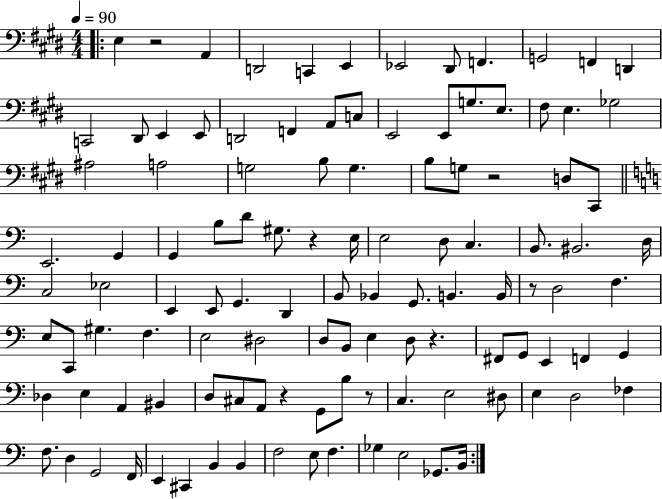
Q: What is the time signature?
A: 4/4